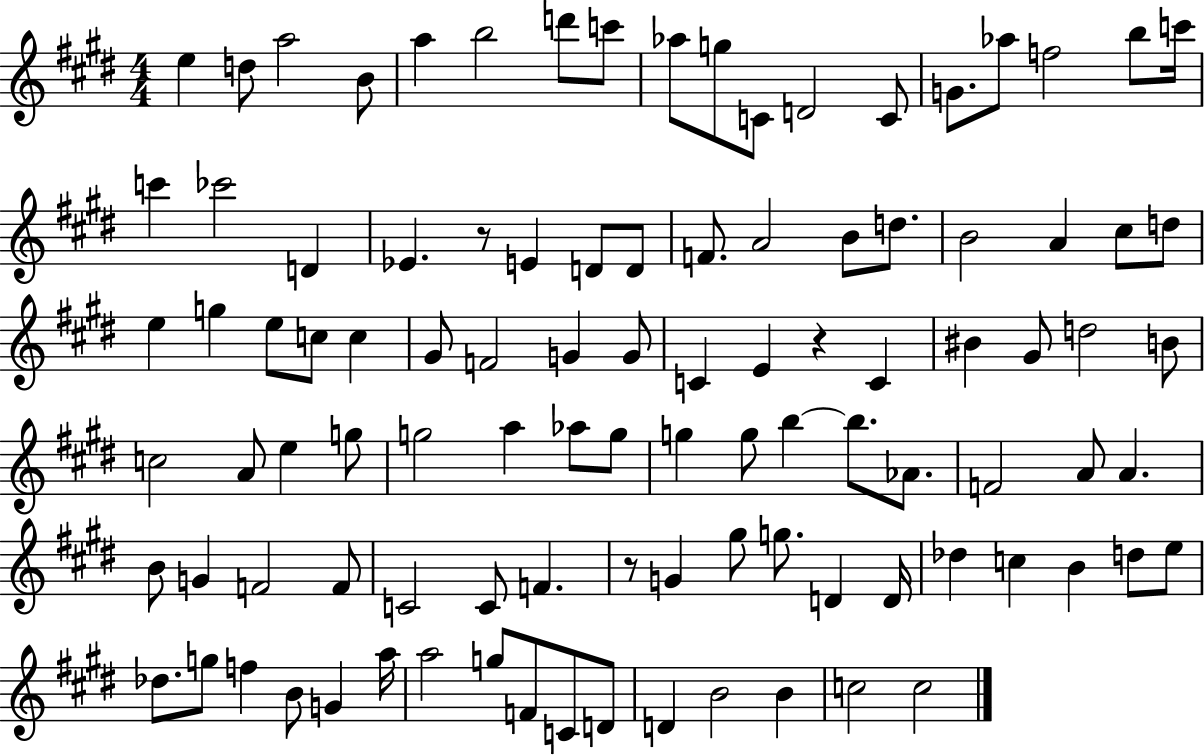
E5/q D5/e A5/h B4/e A5/q B5/h D6/e C6/e Ab5/e G5/e C4/e D4/h C4/e G4/e. Ab5/e F5/h B5/e C6/s C6/q Cb6/h D4/q Eb4/q. R/e E4/q D4/e D4/e F4/e. A4/h B4/e D5/e. B4/h A4/q C#5/e D5/e E5/q G5/q E5/e C5/e C5/q G#4/e F4/h G4/q G4/e C4/q E4/q R/q C4/q B#4/q G#4/e D5/h B4/e C5/h A4/e E5/q G5/e G5/h A5/q Ab5/e G5/e G5/q G5/e B5/q B5/e. Ab4/e. F4/h A4/e A4/q. B4/e G4/q F4/h F4/e C4/h C4/e F4/q. R/e G4/q G#5/e G5/e. D4/q D4/s Db5/q C5/q B4/q D5/e E5/e Db5/e. G5/e F5/q B4/e G4/q A5/s A5/h G5/e F4/e C4/e D4/e D4/q B4/h B4/q C5/h C5/h